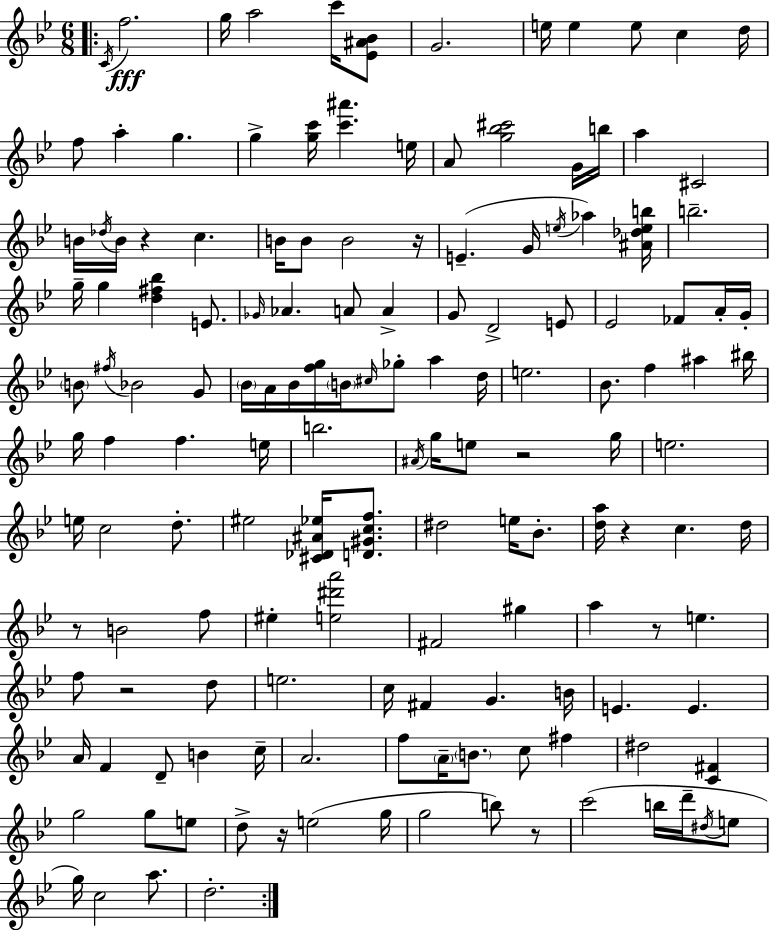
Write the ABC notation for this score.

X:1
T:
M:6/8
L:1/8
K:Gm
|: {/C/2} !fff!f6 | g/2 a4 c'/2 [E^AB] | G6 | =e/2 =e2 =e c2 d/2 |
f .a2 g3 | !accent!g2 [gc']/2 [c'^a']3 =e/2 | A [gb^c']4 G/2 =b/2 | a2 ^C4 |
=B/2 {/_d/2} =B/2 z2 c3 | =B/2 =B =B4 z/2 | (!tenuto!=E3 G/2 {/=e/2} _a2) [^A_d=e=b]/2 | !tenuto!=b6 |
!tenuto!g/2 g2 [d^fb]2 =E3/2 | {_G/2} _A3 =A !accent!=A2 | G !accent!D4 =E | E4 _F .A/2 .G/2 |
=B {/^f/2} _B4 G | B/2 A/2 B/2 [fg]/2 =B/2 {^c/2} ._g a2 d/2 | =e6 | B3/2 f2 ^a2 ^b/2 |
g/2 f2 f3 =e/2 | =b6 | {/^A/2} g/2 =e z4 g/2 | =e6 |
=e/2 c4 .d3/2 | ^e4 [^C_D^A_e]/2 [=D^G=cf]3/2 | ^d4 =e/2 .B3/2 | [da]/2 z2 c3 d/2 |
z =B4 f | .^e2 [=e^d'a']4 | ^F4 ^g2 | a2 z =e3 |
f z4 d | =e6 | c/2 ^F2 G3 =B/2 | =E3 =E3 |
A/2 F2 !tenuto!D =B2 !tenuto!c/2 | A6 | f !tenuto!A/2 =B3/2 c ^f2 | ^d4 [C^F]2 |
g4 g =e | !accent!d z/2 (=e4 g/2 | g4 =b) z | (c'4 =b/2 !tenuto!d'/2 {/^d/2} =e |
g/2) c4 a3/2 | .d6 :|